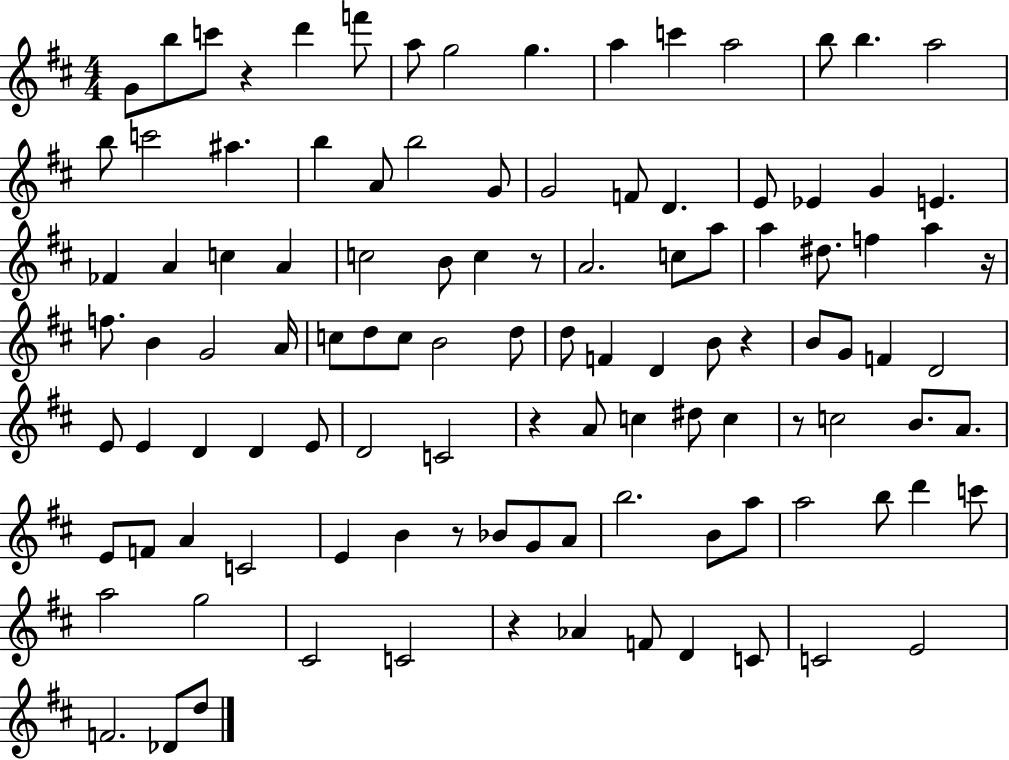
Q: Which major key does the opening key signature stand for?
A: D major